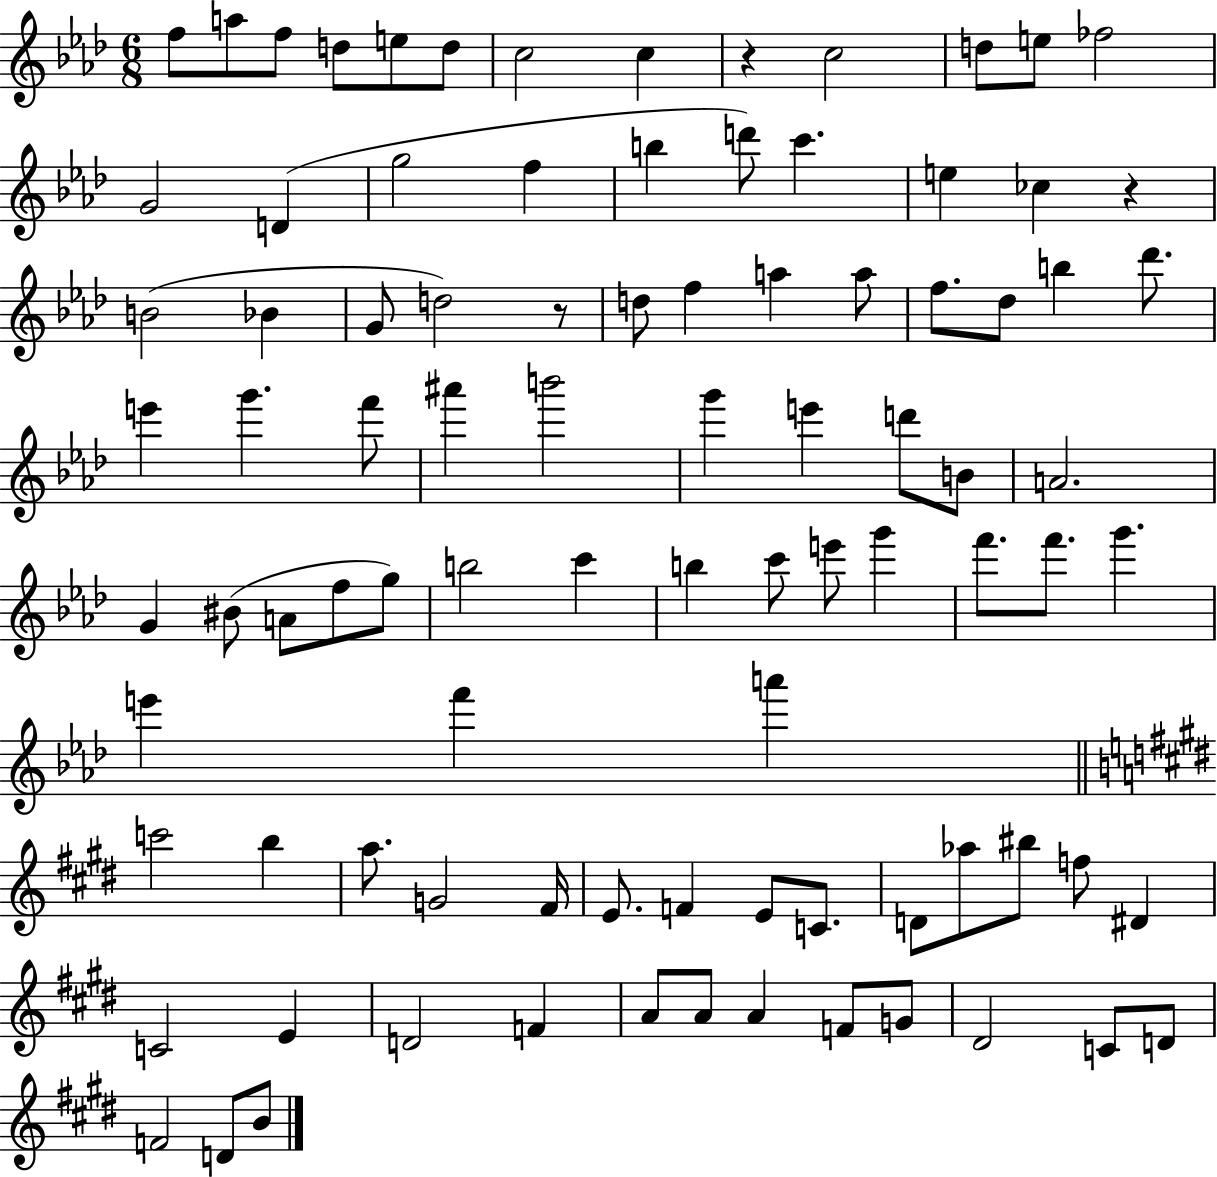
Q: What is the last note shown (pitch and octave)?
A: B4